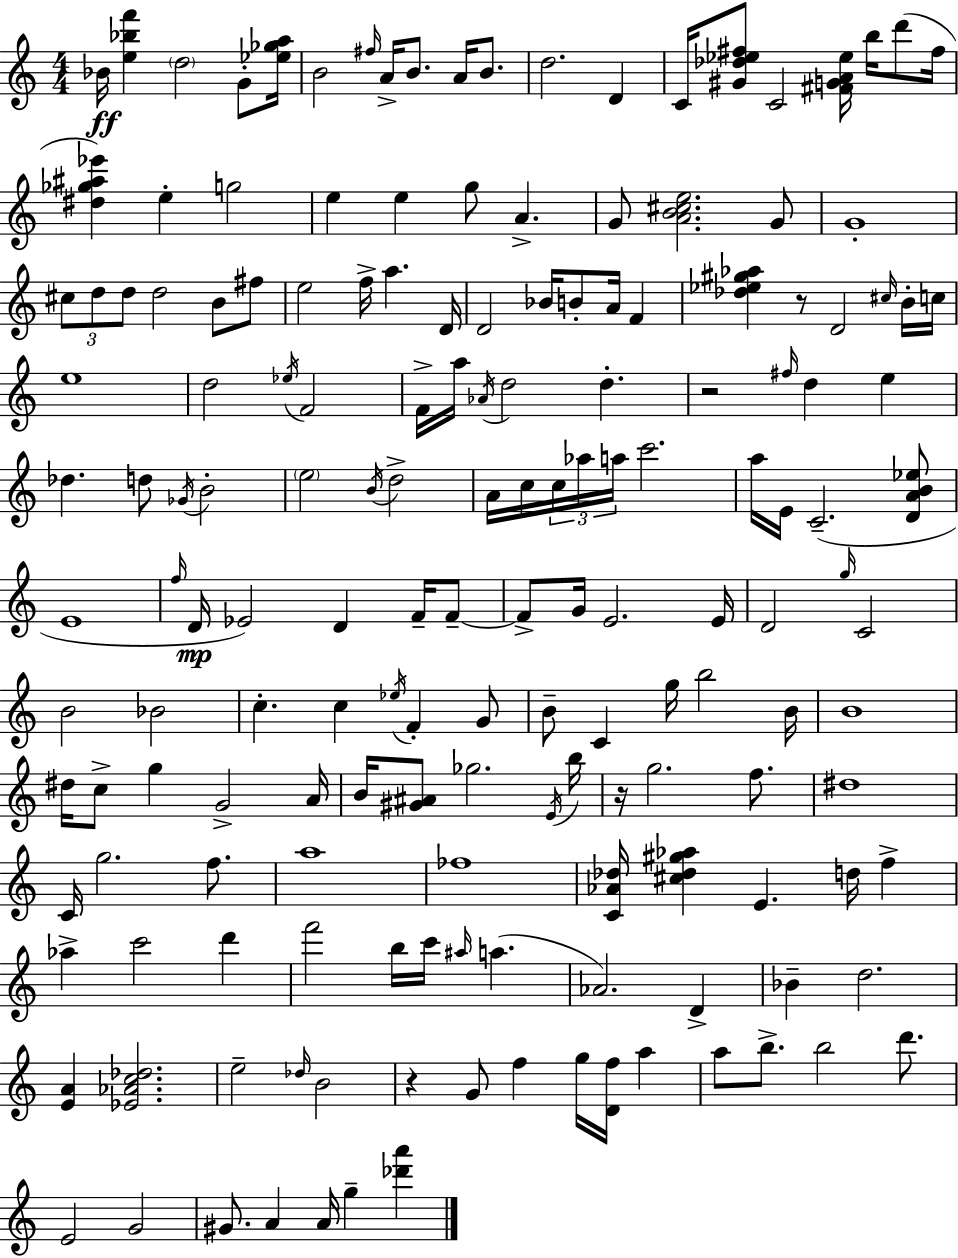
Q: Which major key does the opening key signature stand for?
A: C major